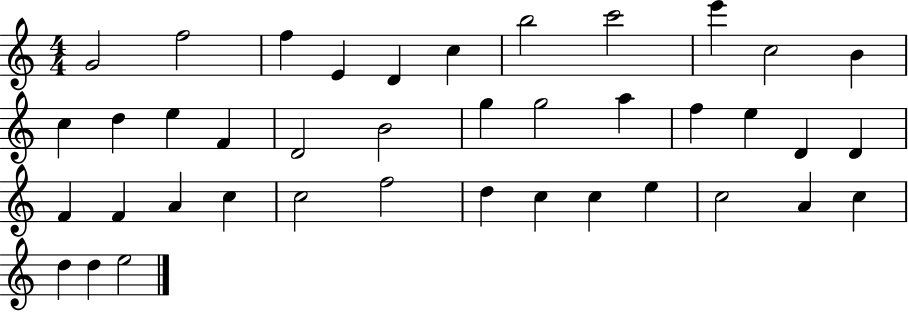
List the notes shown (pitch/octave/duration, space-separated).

G4/h F5/h F5/q E4/q D4/q C5/q B5/h C6/h E6/q C5/h B4/q C5/q D5/q E5/q F4/q D4/h B4/h G5/q G5/h A5/q F5/q E5/q D4/q D4/q F4/q F4/q A4/q C5/q C5/h F5/h D5/q C5/q C5/q E5/q C5/h A4/q C5/q D5/q D5/q E5/h